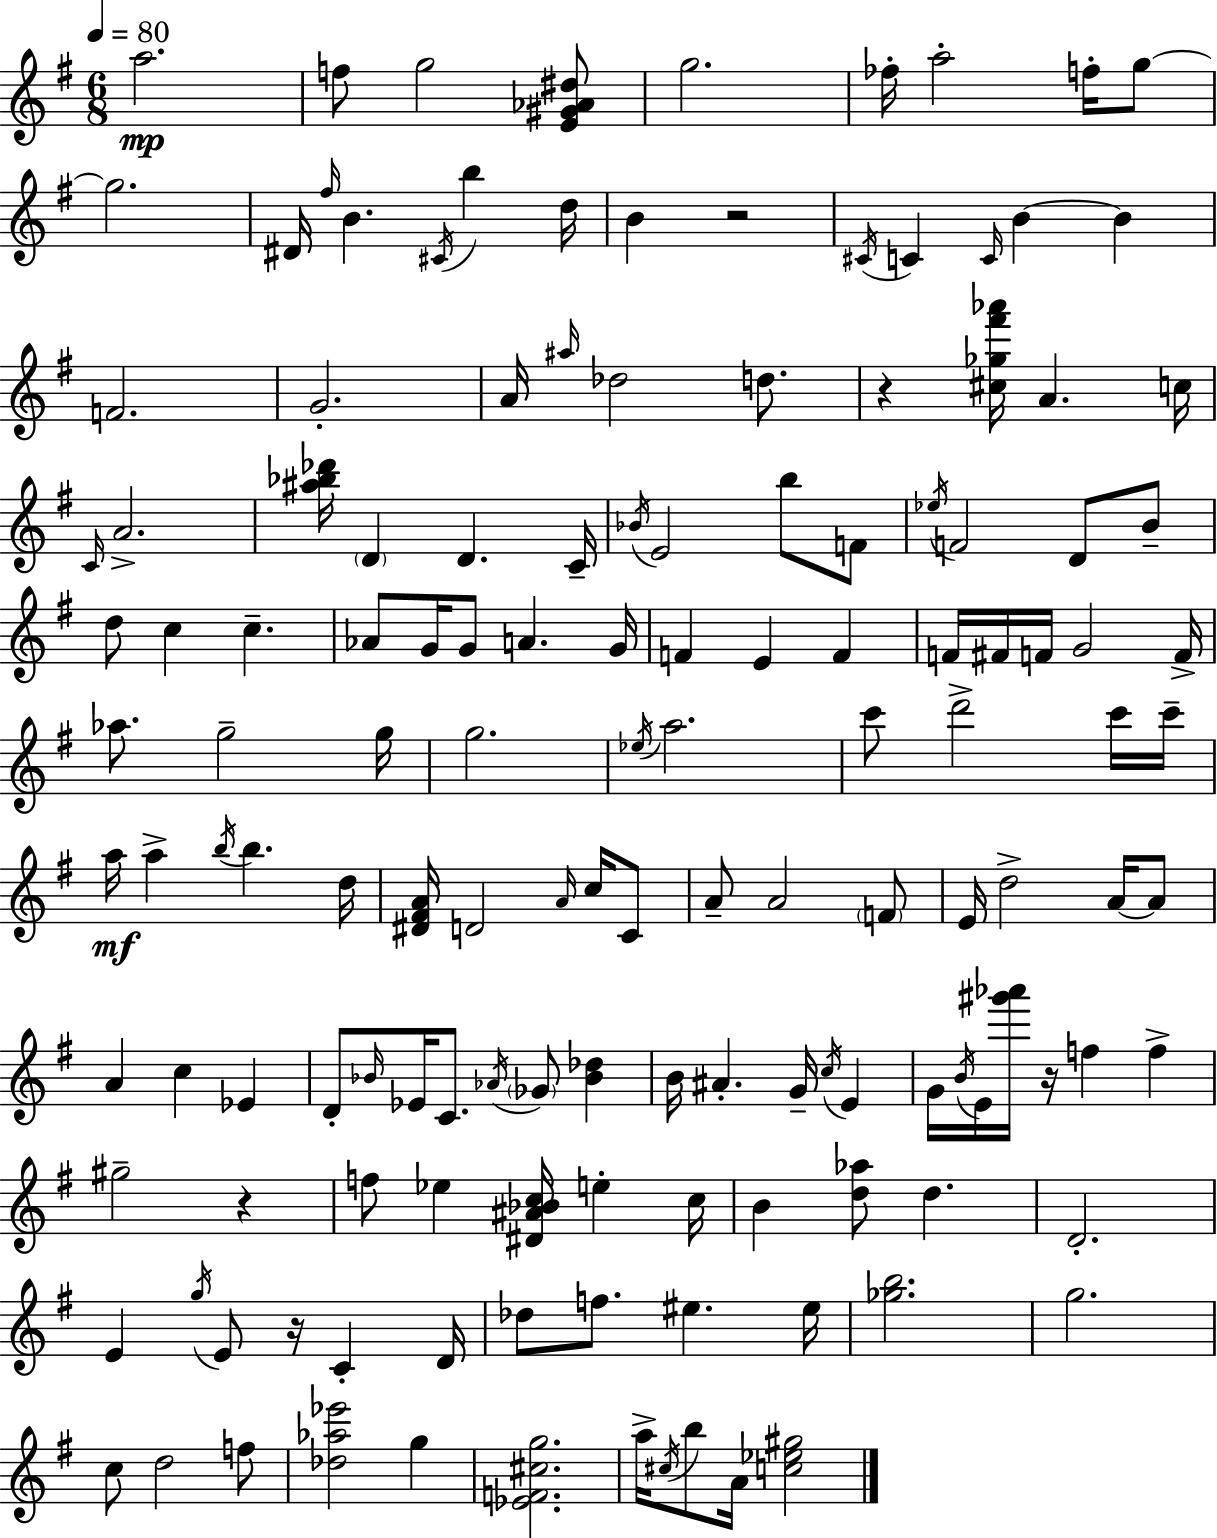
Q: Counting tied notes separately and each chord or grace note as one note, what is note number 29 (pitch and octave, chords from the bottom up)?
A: [C#5,Gb5,F#6,Ab6]